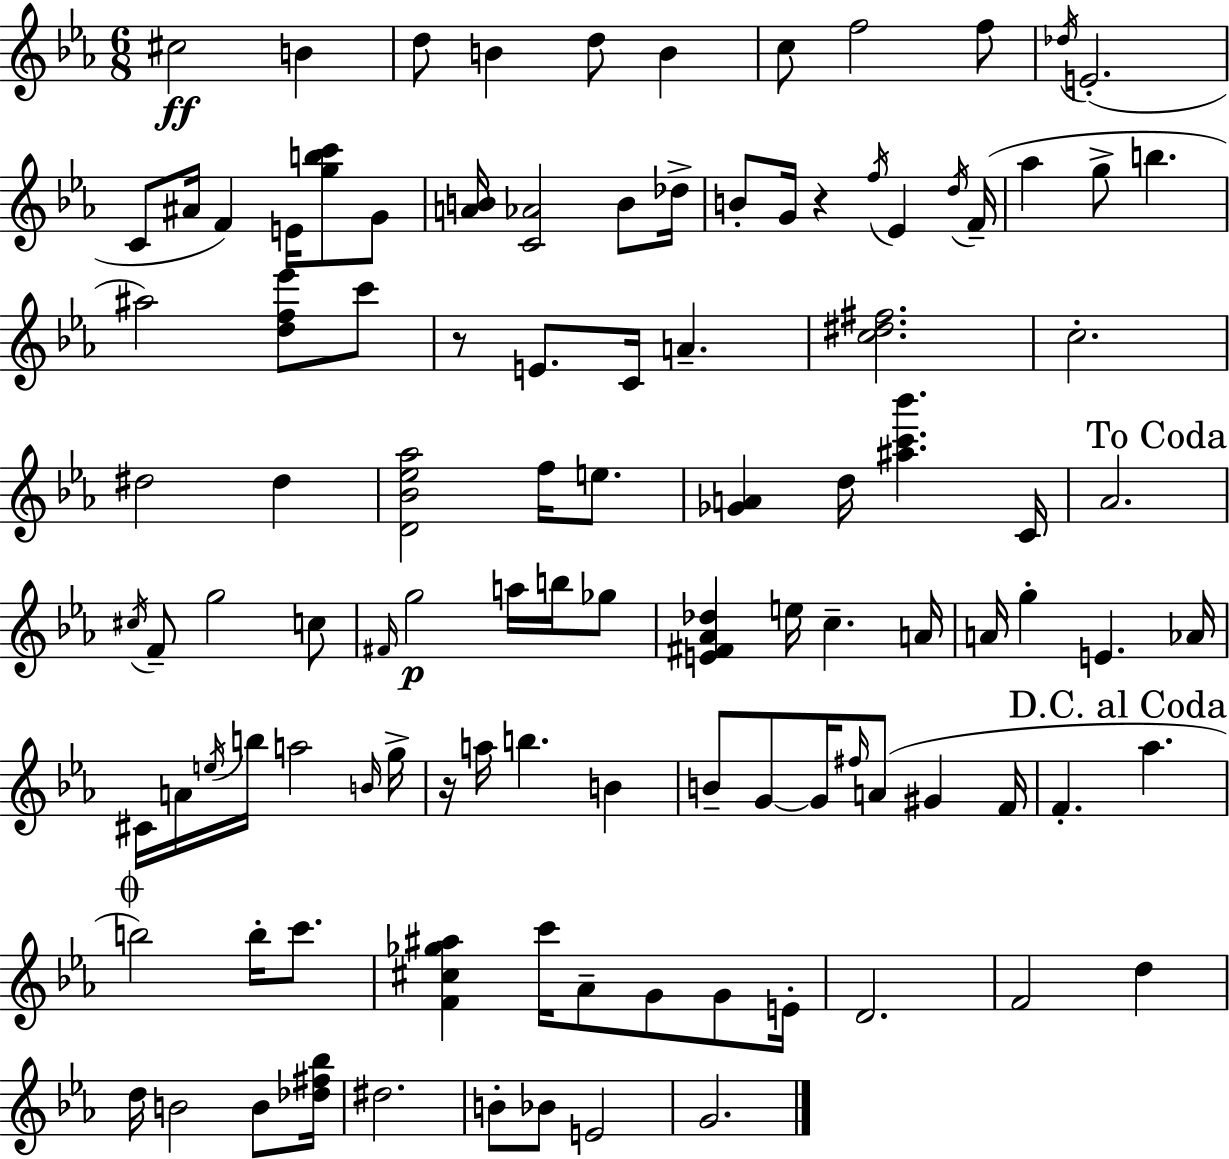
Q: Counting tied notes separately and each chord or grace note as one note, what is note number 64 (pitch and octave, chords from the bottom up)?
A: E4